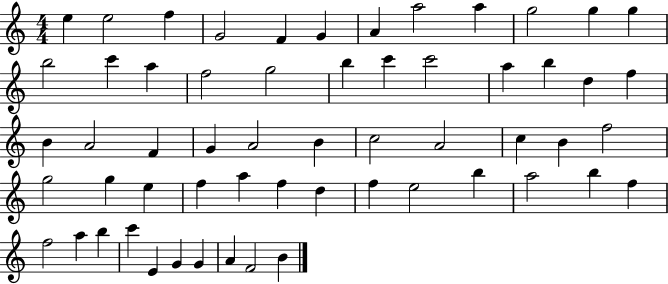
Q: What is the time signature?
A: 4/4